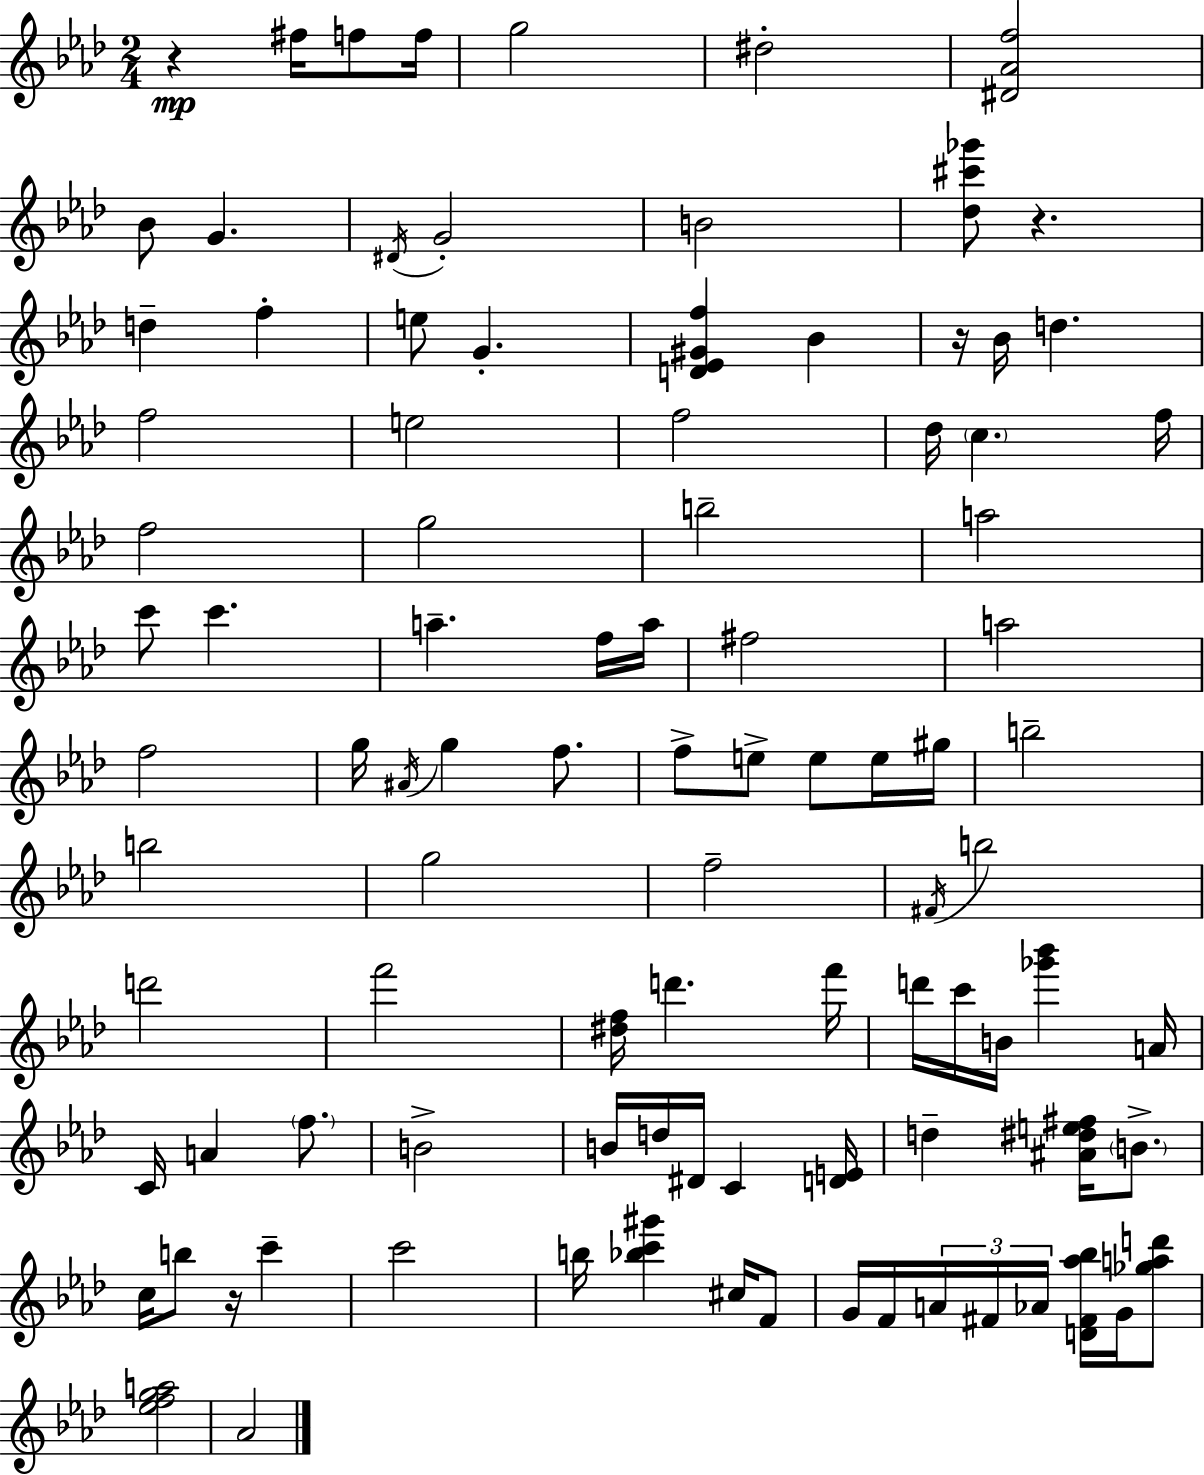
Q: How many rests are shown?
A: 4